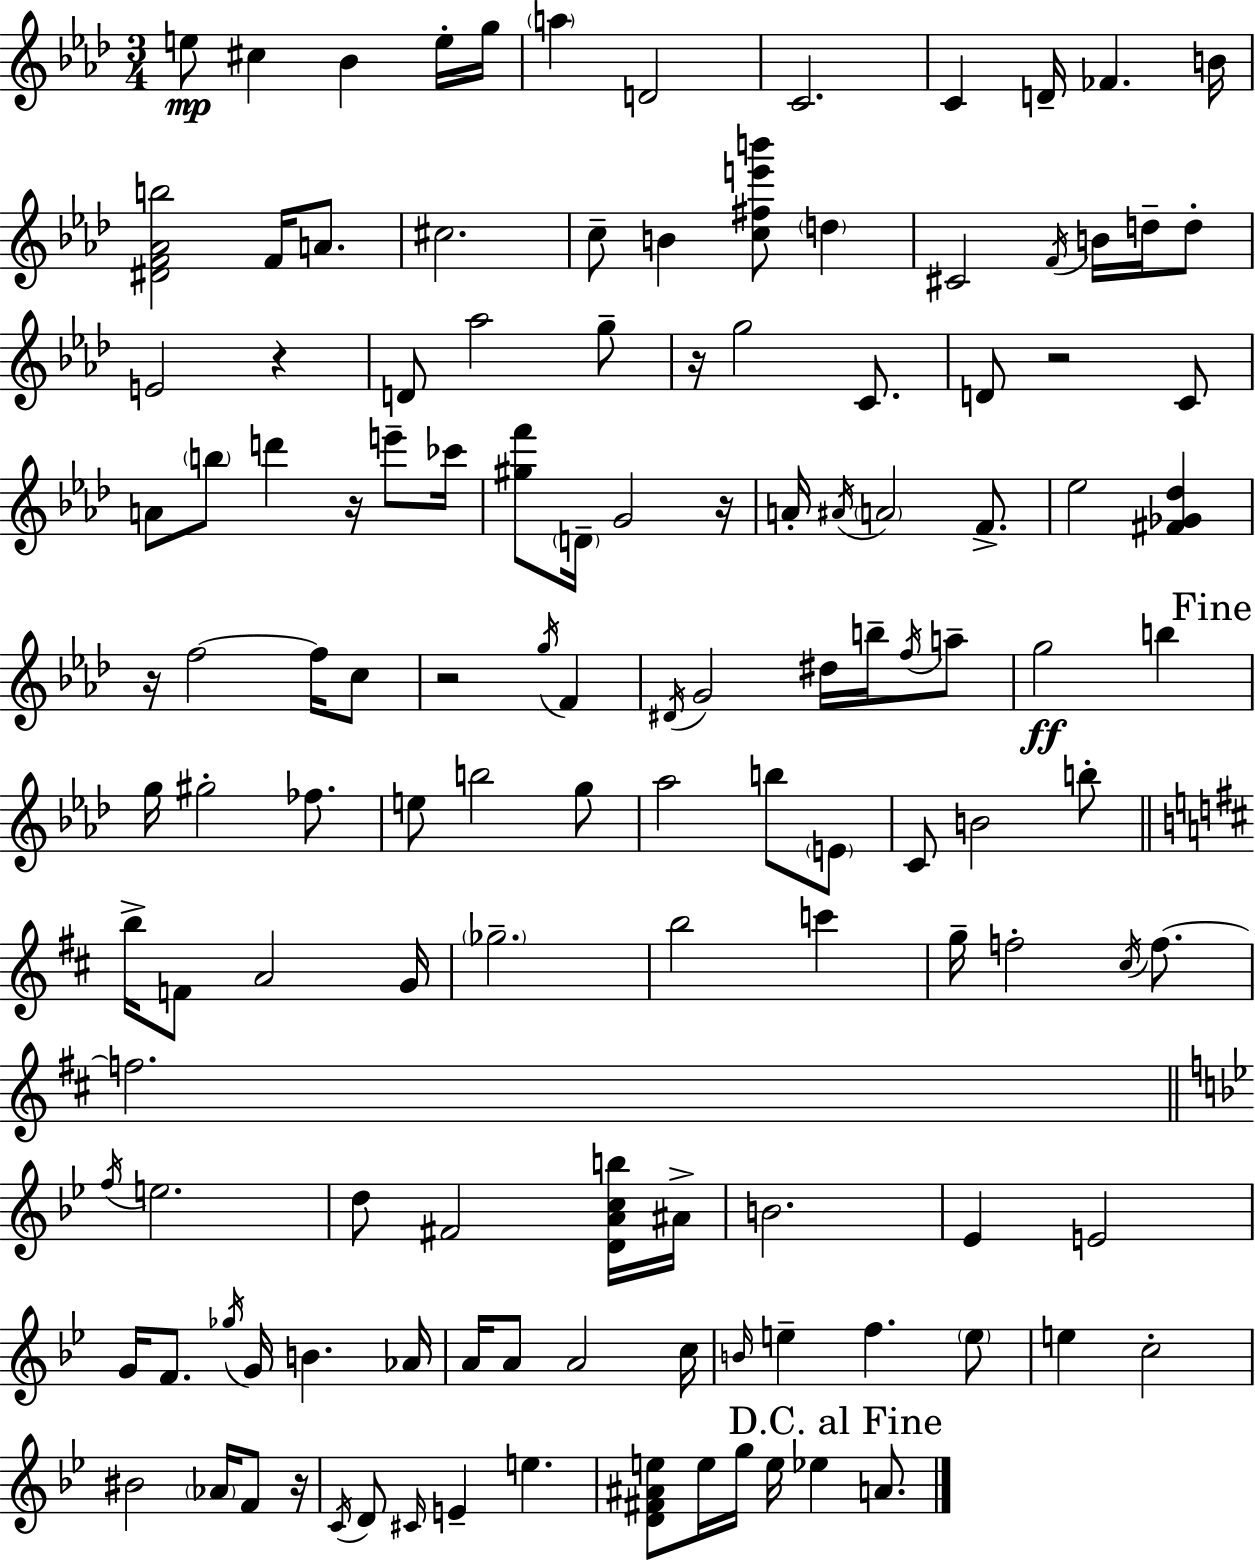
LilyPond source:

{
  \clef treble
  \numericTimeSignature
  \time 3/4
  \key aes \major
  e''8\mp cis''4 bes'4 e''16-. g''16 | \parenthesize a''4 d'2 | c'2. | c'4 d'16-- fes'4. b'16 | \break <dis' f' aes' b''>2 f'16 a'8. | cis''2. | c''8-- b'4 <c'' fis'' e''' b'''>8 \parenthesize d''4 | cis'2 \acciaccatura { f'16 } b'16 d''16-- d''8-. | \break e'2 r4 | d'8 aes''2 g''8-- | r16 g''2 c'8. | d'8 r2 c'8 | \break a'8 \parenthesize b''8 d'''4 r16 e'''8-- ces'''16 | <gis'' f'''>8 \parenthesize d'16-- g'2 r16 | a'16-. \acciaccatura { ais'16 } \parenthesize a'2 f'8.-> | ees''2 <fis' ges' des''>4 | \break r16 f''2~ f''16 c''8 | r2 \acciaccatura { g''16 } f'4 | \acciaccatura { dis'16 } g'2 dis''16 b''16-- \acciaccatura { f''16 } a''8-- | g''2\ff b''4 | \break \once \override Score.RehearsalMark.break-visibility = #begin-of-line-invisible \once \override Score.RehearsalMark.self-alignment-X = #RIGHT \mark "Fine" g''16 gis''2-. fes''8. | e''8 b''2 g''8 | aes''2 b''8 \parenthesize e'8 | c'8 b'2 b''8-. | \break \bar "||" \break \key d \major b''16-> f'8 a'2 g'16 | \parenthesize ges''2.-- | b''2 c'''4 | g''16-- f''2-. \acciaccatura { cis''16 } f''8.~ | \break f''2. | \bar "||" \break \key bes \major \acciaccatura { f''16 } e''2. | d''8 fis'2 <d' a' c'' b''>16 ais'16-> | b'2. | ees'4 e'2 | \break g'16 f'8. \acciaccatura { ges''16 } g'16 b'4. aes'16 | a'16 a'8 a'2 c''16 | \grace { b'16 } e''4-- f''4. \parenthesize e''8 | e''4 c''2-. | \break bis'2 \parenthesize aes'16 f'8 r16 | \acciaccatura { c'16 } d'8 \grace { cis'16 } e'4-- e''4. | <d' fis' ais' e''>8 e''16 g''16 e''16 ees''4 a'8. | \once \override Score.RehearsalMark.break-visibility = #begin-of-line-invisible \once \override Score.RehearsalMark.self-alignment-X = #RIGHT \mark "D.C. al Fine" \bar "|."
}